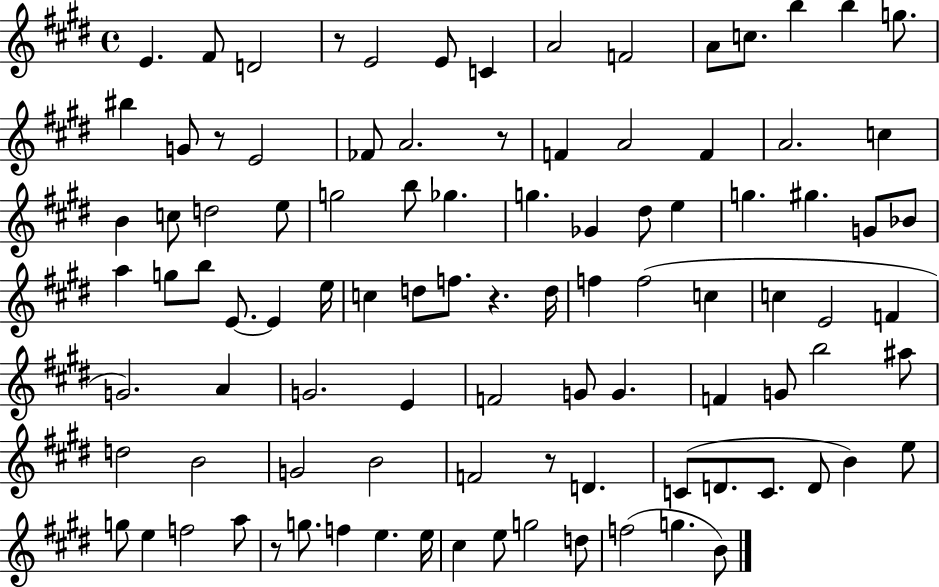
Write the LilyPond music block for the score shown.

{
  \clef treble
  \time 4/4
  \defaultTimeSignature
  \key e \major
  e'4. fis'8 d'2 | r8 e'2 e'8 c'4 | a'2 f'2 | a'8 c''8. b''4 b''4 g''8. | \break bis''4 g'8 r8 e'2 | fes'8 a'2. r8 | f'4 a'2 f'4 | a'2. c''4 | \break b'4 c''8 d''2 e''8 | g''2 b''8 ges''4. | g''4. ges'4 dis''8 e''4 | g''4. gis''4. g'8 bes'8 | \break a''4 g''8 b''8 e'8.~ e'4 e''16 | c''4 d''8 f''8. r4. d''16 | f''4 f''2( c''4 | c''4 e'2 f'4 | \break g'2.) a'4 | g'2. e'4 | f'2 g'8 g'4. | f'4 g'8 b''2 ais''8 | \break d''2 b'2 | g'2 b'2 | f'2 r8 d'4. | c'8( d'8. c'8. d'8 b'4) e''8 | \break g''8 e''4 f''2 a''8 | r8 g''8. f''4 e''4. e''16 | cis''4 e''8 g''2 d''8 | f''2( g''4. b'8) | \break \bar "|."
}